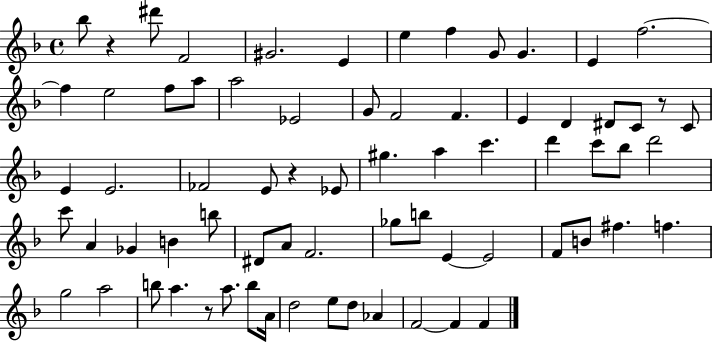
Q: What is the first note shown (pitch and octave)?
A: Bb5